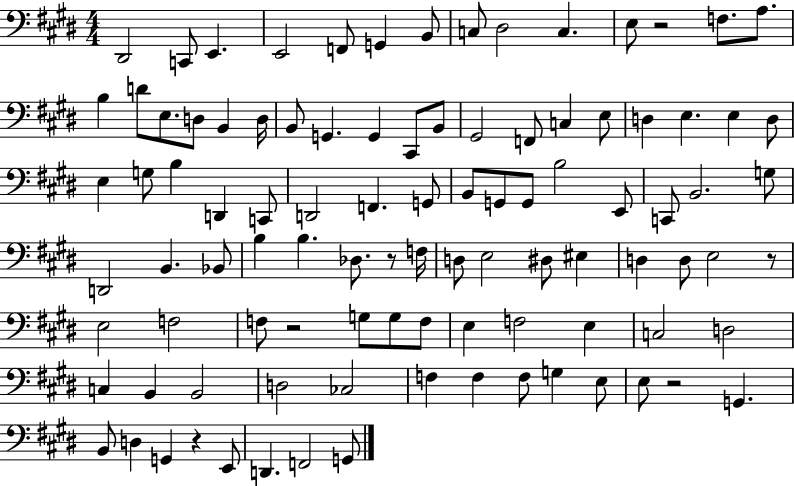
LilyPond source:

{
  \clef bass
  \numericTimeSignature
  \time 4/4
  \key e \major
  dis,2 c,8 e,4. | e,2 f,8 g,4 b,8 | c8 dis2 c4. | e8 r2 f8. a8. | \break b4 d'8 e8. d8 b,4 d16 | b,8 g,4. g,4 cis,8 b,8 | gis,2 f,8 c4 e8 | d4 e4. e4 d8 | \break e4 g8 b4 d,4 c,8 | d,2 f,4. g,8 | b,8 g,8 g,8 b2 e,8 | c,8 b,2. g8 | \break d,2 b,4. bes,8 | b4 b4. des8. r8 f16 | d8 e2 dis8 eis4 | d4 d8 e2 r8 | \break e2 f2 | f8 r2 g8 g8 f8 | e4 f2 e4 | c2 d2 | \break c4 b,4 b,2 | d2 ces2 | f4 f4 f8 g4 e8 | e8 r2 g,4. | \break b,8 d4 g,4 r4 e,8 | d,4. f,2 g,8 | \bar "|."
}